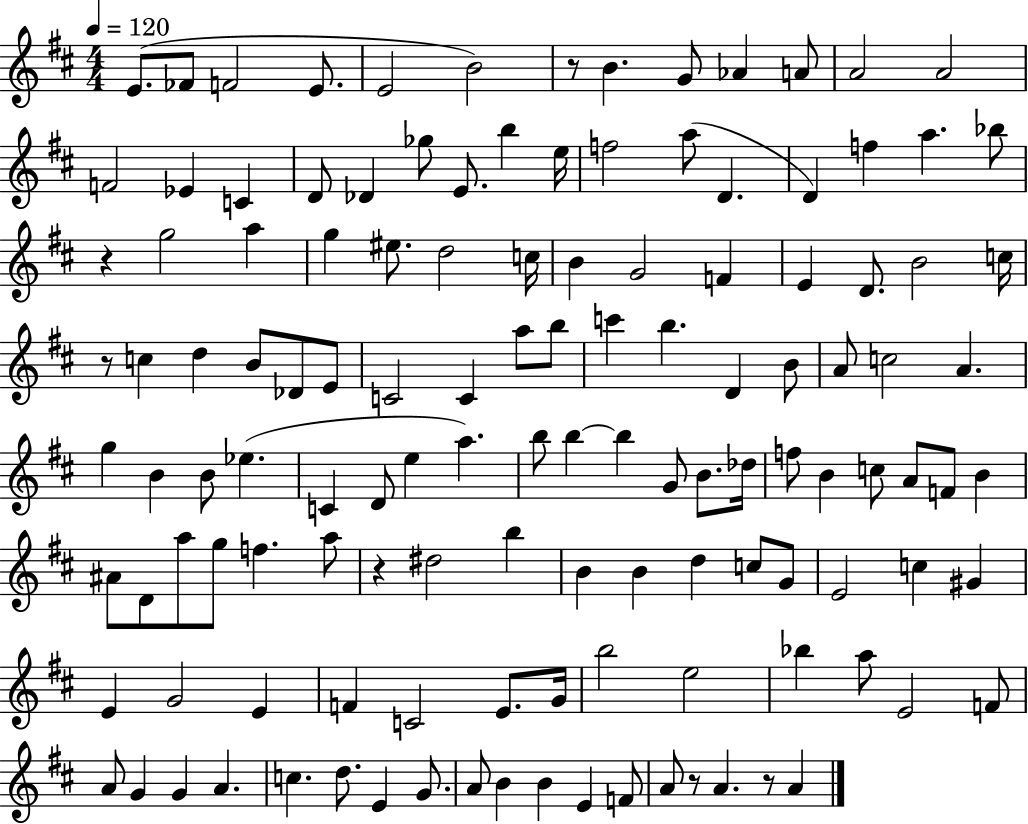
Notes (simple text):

E4/e. Fb4/e F4/h E4/e. E4/h B4/h R/e B4/q. G4/e Ab4/q A4/e A4/h A4/h F4/h Eb4/q C4/q D4/e Db4/q Gb5/e E4/e. B5/q E5/s F5/h A5/e D4/q. D4/q F5/q A5/q. Bb5/e R/q G5/h A5/q G5/q E#5/e. D5/h C5/s B4/q G4/h F4/q E4/q D4/e. B4/h C5/s R/e C5/q D5/q B4/e Db4/e E4/e C4/h C4/q A5/e B5/e C6/q B5/q. D4/q B4/e A4/e C5/h A4/q. G5/q B4/q B4/e Eb5/q. C4/q D4/e E5/q A5/q. B5/e B5/q B5/q G4/e B4/e. Db5/s F5/e B4/q C5/e A4/e F4/e B4/q A#4/e D4/e A5/e G5/e F5/q. A5/e R/q D#5/h B5/q B4/q B4/q D5/q C5/e G4/e E4/h C5/q G#4/q E4/q G4/h E4/q F4/q C4/h E4/e. G4/s B5/h E5/h Bb5/q A5/e E4/h F4/e A4/e G4/q G4/q A4/q. C5/q. D5/e. E4/q G4/e. A4/e B4/q B4/q E4/q F4/e A4/e R/e A4/q. R/e A4/q